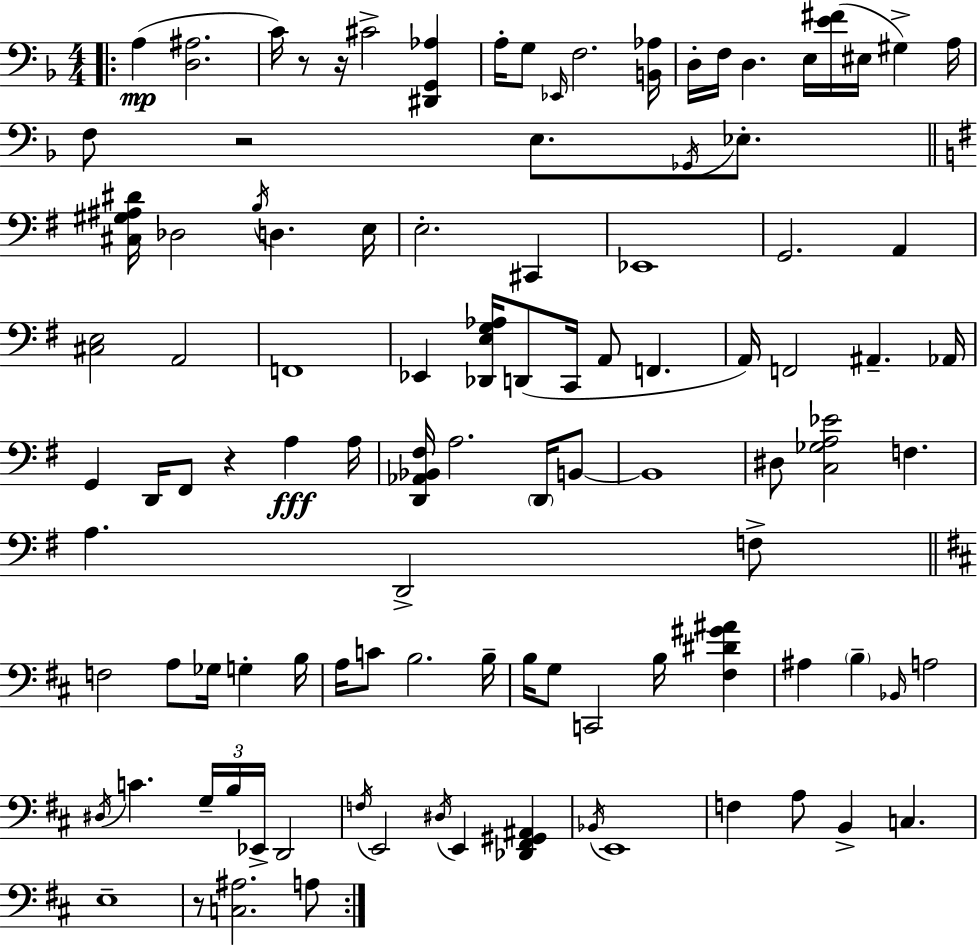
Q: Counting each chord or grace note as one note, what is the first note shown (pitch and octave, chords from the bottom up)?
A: A3